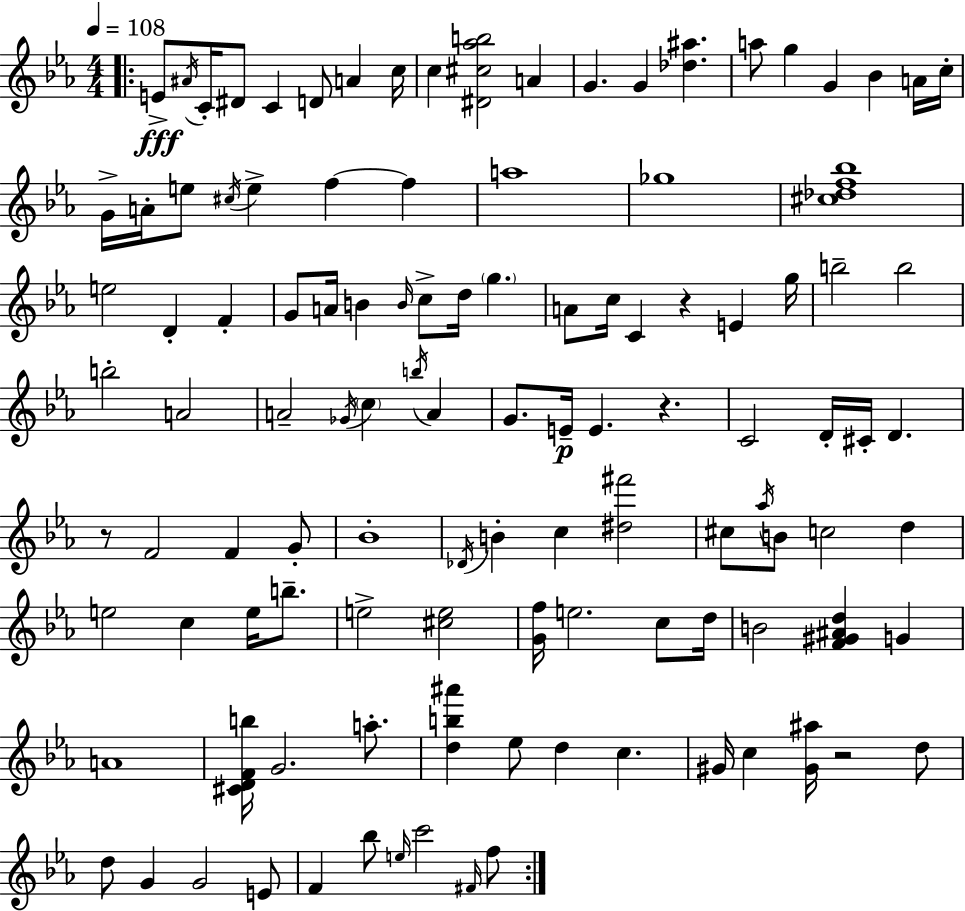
{
  \clef treble
  \numericTimeSignature
  \time 4/4
  \key c \minor
  \tempo 4 = 108
  \repeat volta 2 { \bar ".|:" e'8->\fff \acciaccatura { ais'16 } c'16-. dis'8 c'4 d'8 a'4 c''16 | c''4 <dis' cis'' aes'' b''>2 a'4 | g'4. g'4 <des'' ais''>4. | a''8 g''4 g'4 bes'4 a'16 c''16-. | \break g'16-> a'16-. e''8 \acciaccatura { cis''16 } e''4-> f''4~ f''4 | a''1 | ges''1 | <cis'' des'' f'' bes''>1 | \break e''2 d'4-. f'4-. | g'8 a'16 b'4 \grace { b'16 } c''8-> d''16 \parenthesize g''4. | a'8 c''16 c'4 r4 e'4 g''16 | b''2-- b''2 | \break b''2-. a'2 | a'2-- \acciaccatura { ges'16 } \parenthesize c''4 \acciaccatura { b''16 } a'4 | g'8. e'16--\p e'4. r4. | c'2 d'16-. cis'16-. d'4. | \break r8 f'2 f'4 g'8-. | bes'1-. | \acciaccatura { des'16 } b'4-. c''4 <dis'' fis'''>2 | cis''8 \acciaccatura { aes''16 } b'8 c''2 d''4 | \break e''2 c''4 e''16 b''8.-- | e''2-> <cis'' e''>2 | <g' f''>16 e''2. c''8 d''16 | b'2 <f' gis' ais' d''>4 g'4 | \break a'1 | <cis' d' f' b''>16 g'2. a''8.-. | <d'' b'' ais'''>4 ees''8 d''4 c''4. | gis'16 c''4 <gis' ais''>16 r2 d''8 | \break d''8 g'4 g'2 e'8 | f'4 bes''8 \grace { e''16 } c'''2 \grace { fis'16 } f''8 | }
}